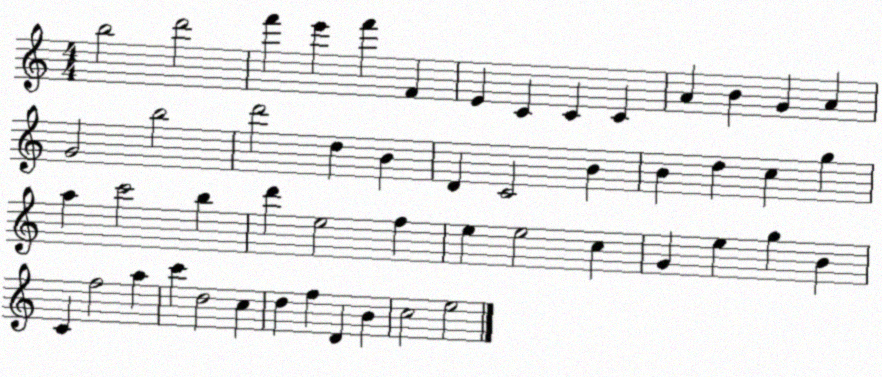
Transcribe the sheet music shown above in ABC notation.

X:1
T:
M:4/4
L:1/8
K:C
b4 d'4 | f'2 e'2 f'2 F2 | E2 C2 C2 C2 | A2 B2 G2 A2 |
G4 b4 | d'4 d2 B2 | D2 C4 B2 | B2 d2 c2 g2 |
a2 c'4 b2 | d'2 e4 f2 | e2 e4 c2 | G2 e2 g2 B2 |
C2 f4 a2 | c'2 d4 c2 | d2 f2 D2 B2 | c4 e4 |]